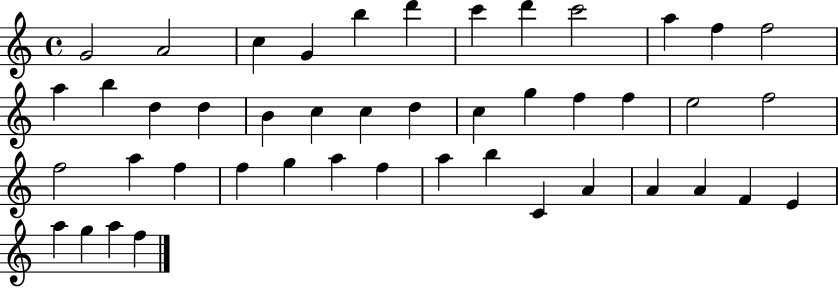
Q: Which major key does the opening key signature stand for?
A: C major